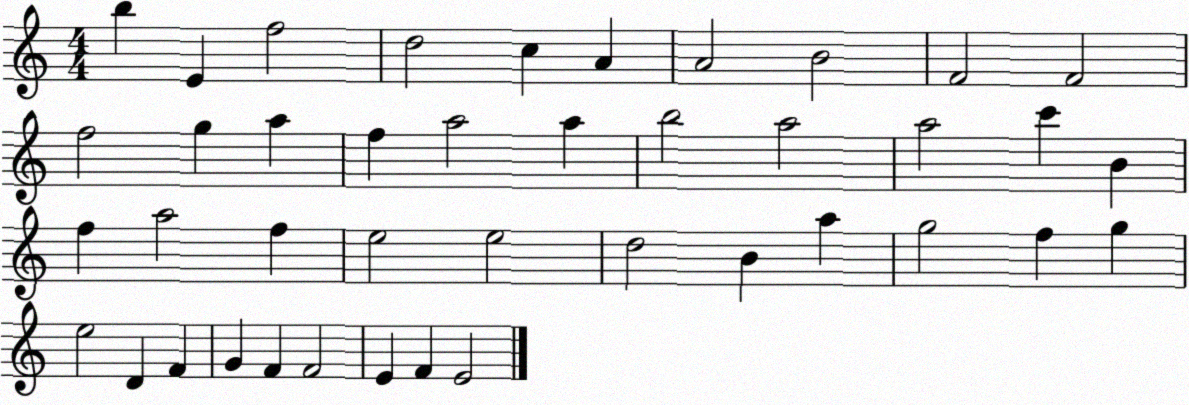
X:1
T:
M:4/4
L:1/8
K:C
b2 E2 f4 | d4 c2 A2 | A4 B4 | F4 F4 |
f4 g2 a2 | f2 a4 a2 | b4 a4 | a4 c'2 B2 |
f2 a4 f2 | e4 e4 | d4 B2 a2 | g4 f2 g2 |
e4 D2 F2 | G2 F2 F4 | E2 F2 E4 |]